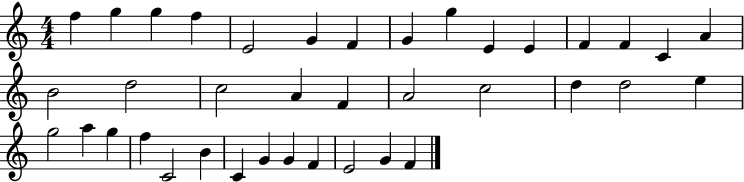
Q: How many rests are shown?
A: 0